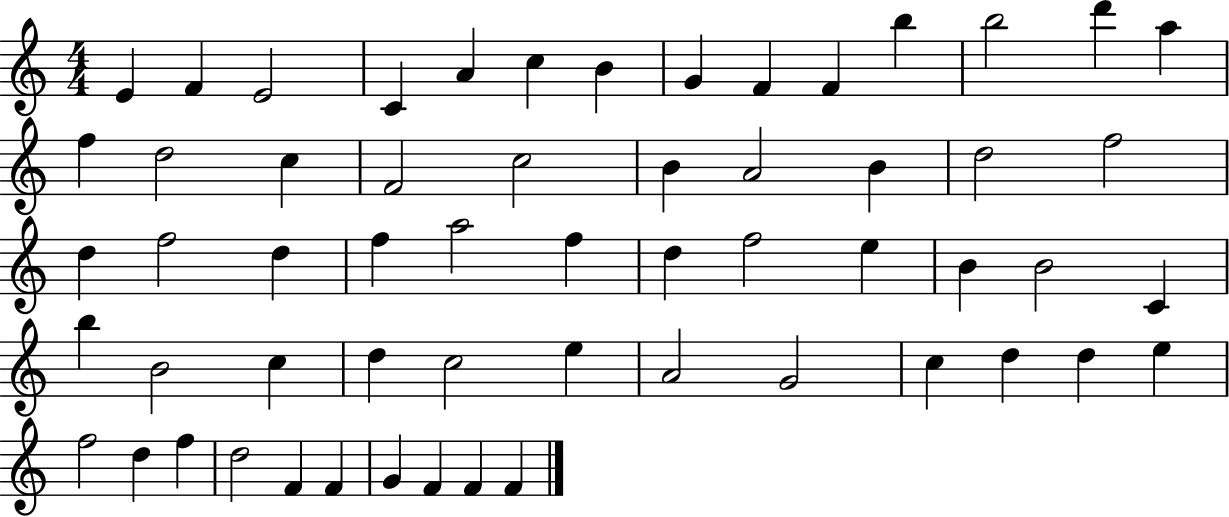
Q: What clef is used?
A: treble